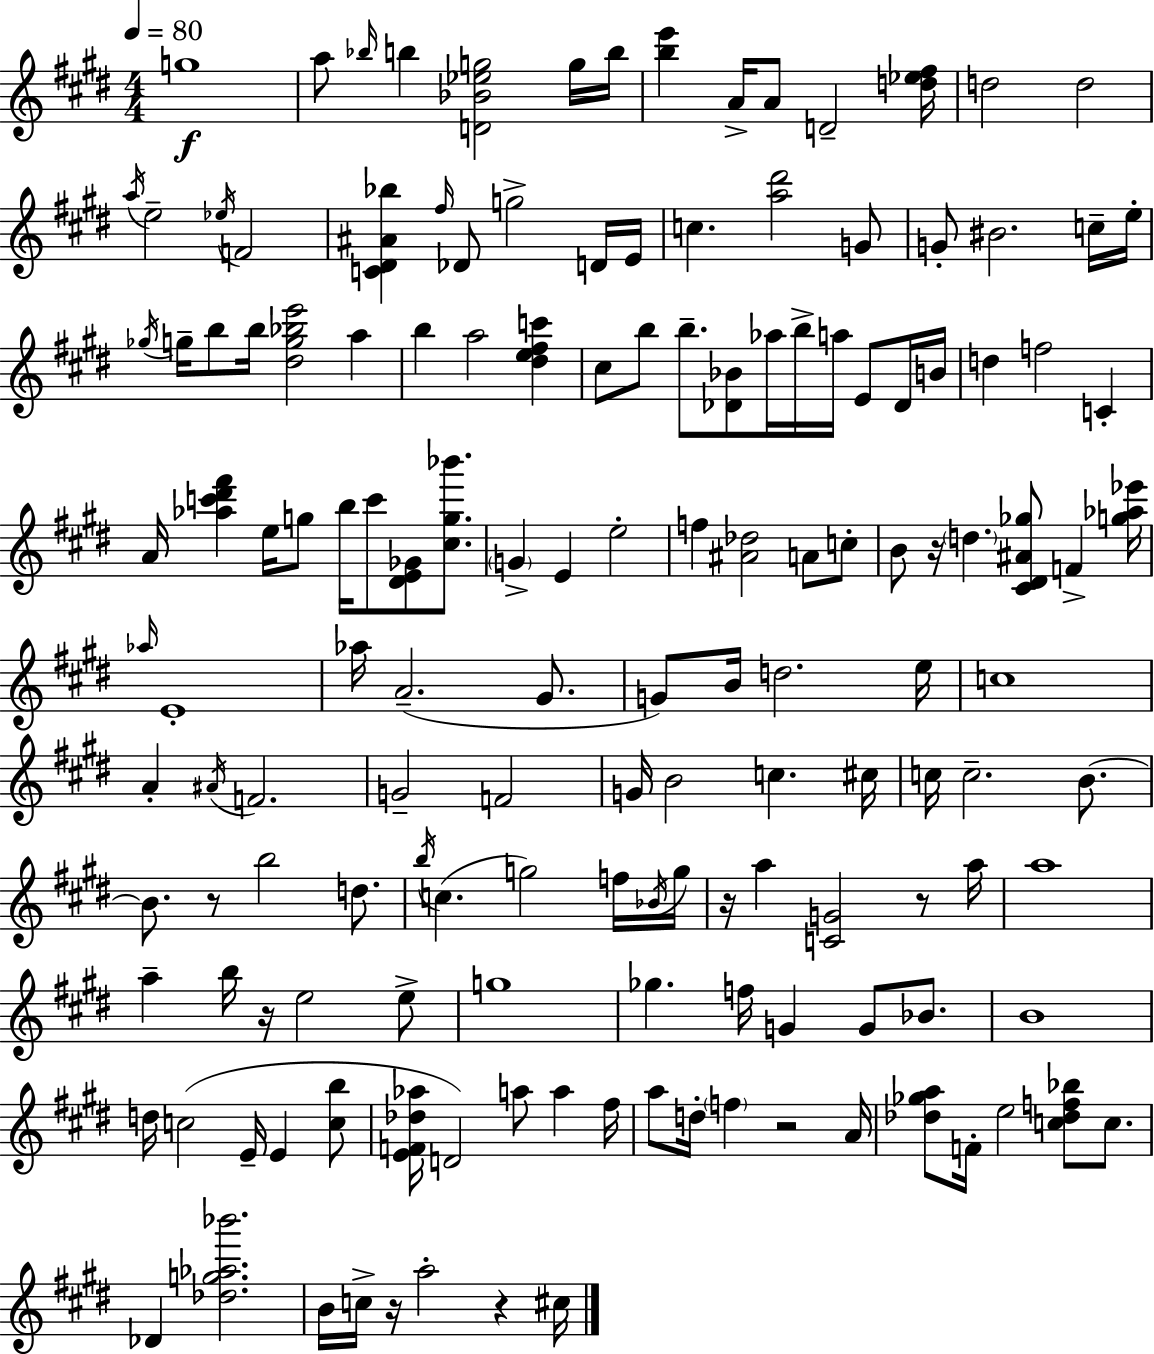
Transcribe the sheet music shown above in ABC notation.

X:1
T:
M:4/4
L:1/8
Q:1/4=80
K:E
!f!=g8 | a {_b/2} =b2 [=D_B_e=g]4 =g/2 =b/2 | [be']2 !accent!A/2 A !tenuto!=D4 [=d_ef]/2 | =d4 =d4 |
{/a/2} !tenuto!e4 {/_e/2} =F4 | [=CD^A_b]2 {f/2} _D !accent!=g4 =D/2 E/2 | =c3 [ad']4 =G | .=G ^B6 !tenuto!=c/2 .e/2 |
{/_g/2} !tenuto!=g/2 b b/2 [d=g_be']4 a2 | b2 a4 [def=c']2 | c b !tenuto!b3/2 [_D_B] _a/2 !accent!=b/2 =a/2 E _D/2 =B/2 | =d2 =f4 .=C2 |
A/2 [_a=c'd'f']2 e/2 =g b/2 =c' [DE_G] [^c=g_b']3/2 | !accent!=G2 E2 .e4 | =f2 [^A_d]4 =A .=c | B z/2 =d3 [C^D^A_g] !accent!=F2 [=g_a_e']/2 |
{_a/2} .E8 | _a/2 (!tenuto!=A6 G3/2 | =G) B/2 =d6 e/2 | =c8 |
.A2 {/^A/2} =F6 | !tenuto!=G4 =F4 | =G/2 B4 =c3 ^c/2 | =c/2 !tenuto!=c6 B3/2- |
B3/2 z b4 =d3/2 | {/b/2} (=c3 =g4) =f/2 {/_B/2} =g/2 | z/2 a2 [=C=G]4 z a/2 | a8 |
!tenuto!a2 b/2 z/2 e4 !accent!e | =g8 | _g3 =f/2 =G2 =G _B3/2 | B8 |
=d/2 (=c4 !tenuto!E/2 E2 [=cb] | [E=F_d_a]/2 =D4) =a =a2 ^f/2 | a .=d/2 =f2 z4 A/2 | [_d_ga] .=F/2 e4 [=c_d=f_b] =c3/2 |
_D2 [_d=g_a_b']6 | B/2 !accent!=c/2 z/2 .a4 z2 ^c/2 |]